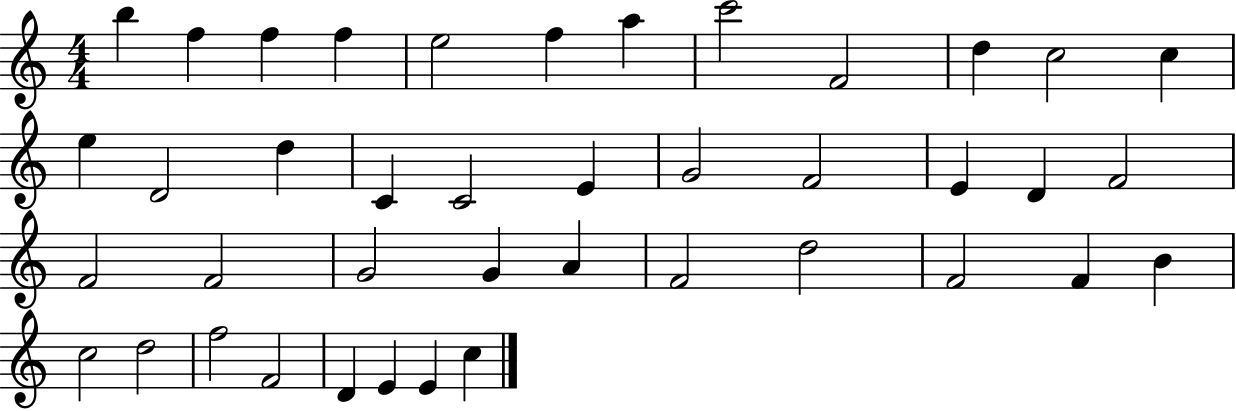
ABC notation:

X:1
T:
M:4/4
L:1/8
K:C
b2 f2 f2 f2 | e4 f2 a2 | c'4 F4 | d2 c4 c2 |
e2 D4 d2 | C2 C4 E2 | G4 F4 | E2 D2 F4 |
F4 F4 | G4 G2 A2 | F4 d4 | F4 F2 B2 |
c4 d4 | f4 F4 | D2 E2 E2 c2 |]